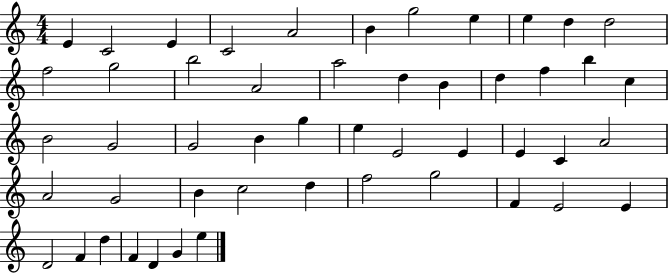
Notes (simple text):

E4/q C4/h E4/q C4/h A4/h B4/q G5/h E5/q E5/q D5/q D5/h F5/h G5/h B5/h A4/h A5/h D5/q B4/q D5/q F5/q B5/q C5/q B4/h G4/h G4/h B4/q G5/q E5/q E4/h E4/q E4/q C4/q A4/h A4/h G4/h B4/q C5/h D5/q F5/h G5/h F4/q E4/h E4/q D4/h F4/q D5/q F4/q D4/q G4/q E5/q